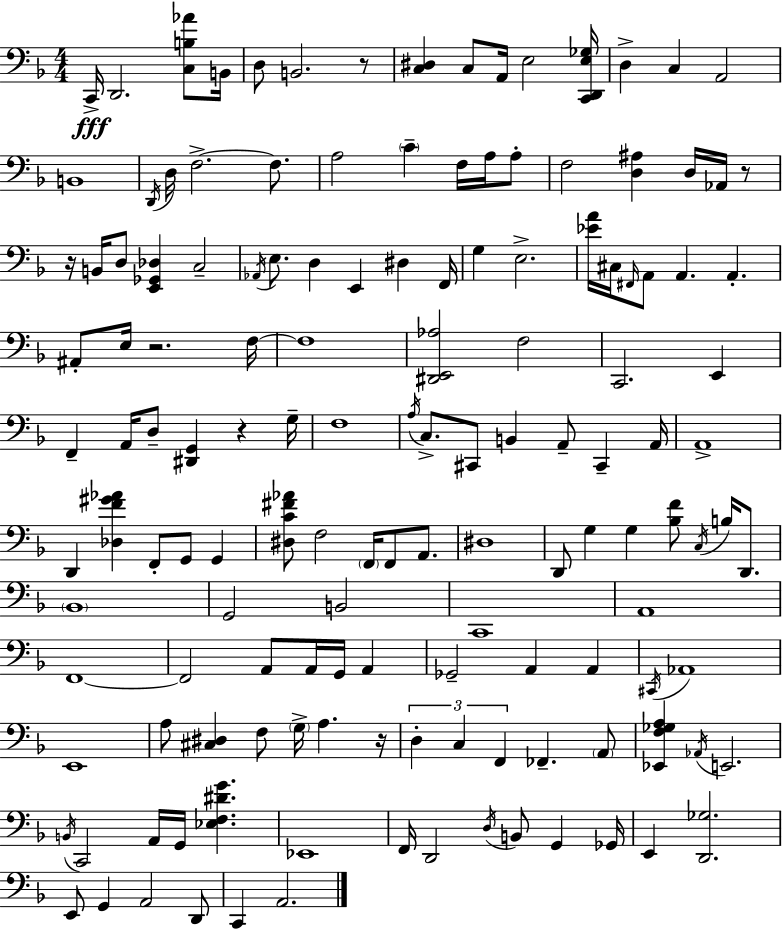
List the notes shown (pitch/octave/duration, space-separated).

C2/s D2/h. [C3,B3,Ab4]/e B2/s D3/e B2/h. R/e [C3,D#3]/q C3/e A2/s E3/h [C2,D2,E3,Gb3]/s D3/q C3/q A2/h B2/w {D2/s} D3/s F3/h. F3/e. A3/h C4/q F3/s A3/s A3/e F3/h [D3,A#3]/q D3/s Ab2/s R/e R/s B2/s D3/e [E2,Gb2,Db3]/q C3/h {Ab2/s} E3/e. D3/q E2/q D#3/q F2/s G3/q E3/h. [Eb4,A4]/s C#3/s {F#2/s} A2/e A2/q. A2/q. A#2/e E3/s R/h. F3/s F3/w [D#2,E2,Ab3]/h F3/h C2/h. E2/q F2/q A2/s D3/e [D#2,G2]/q R/q G3/s F3/w {A3/s} C3/e. C#2/e B2/q A2/e C#2/q A2/s A2/w D2/q [Db3,F4,G#4,Ab4]/q F2/e G2/e G2/q [D#3,C4,F#4,Ab4]/e F3/h F2/s F2/e A2/e. D#3/w D2/e G3/q G3/q [Bb3,F4]/e {C3/s} B3/s D2/e. Bb2/w G2/h B2/h C2/w A2/w F2/w F2/h A2/e A2/s G2/s A2/q Gb2/h A2/q A2/q {C#2/s} Ab2/w E2/w A3/e [C#3,D#3]/q F3/e G3/s A3/q. R/s 3(D3/q C3/q F2/q) Fb2/q. A2/e [Eb2,F3,Gb3,A3]/q {Ab2/s} E2/h. {B2/s} C2/h A2/s G2/s [Eb3,F3,D#4,G4]/q. Eb2/w F2/s D2/h {D3/s} B2/e G2/q Gb2/s E2/q [D2,Gb3]/h. E2/e G2/q A2/h D2/e C2/q A2/h.